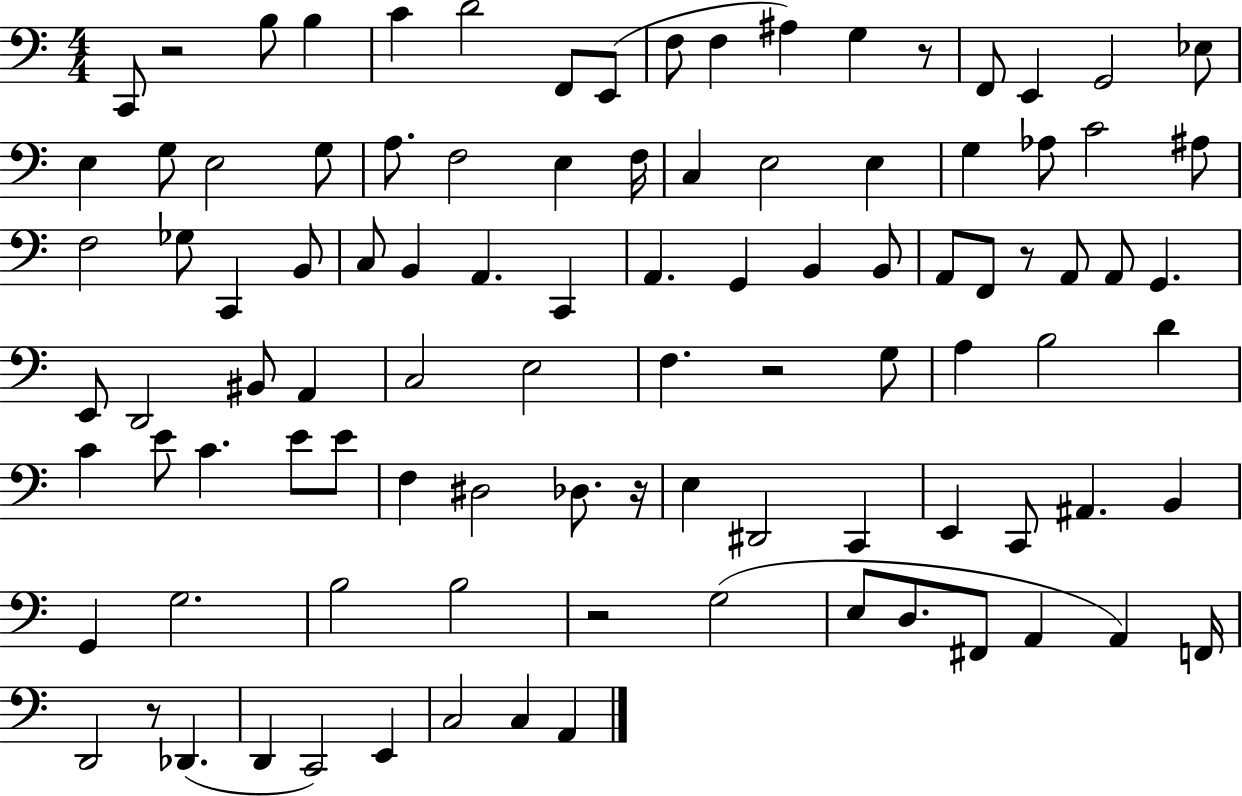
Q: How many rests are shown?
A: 7